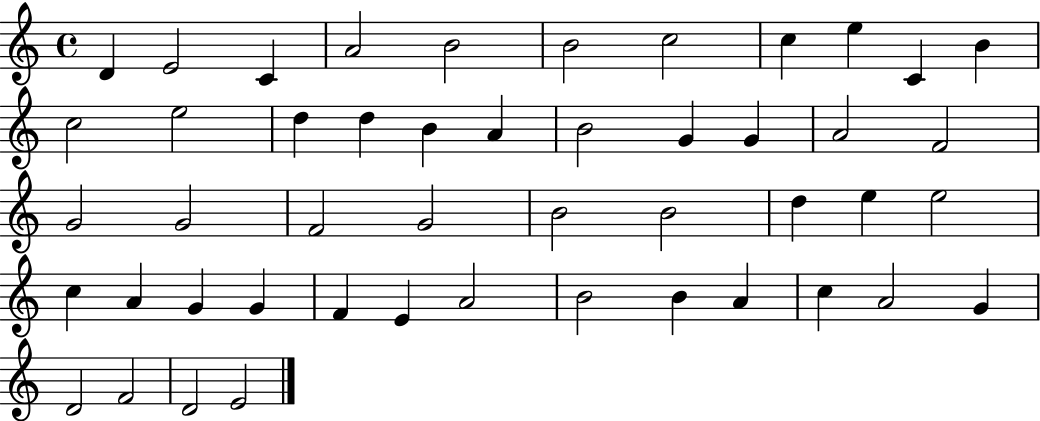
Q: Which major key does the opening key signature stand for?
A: C major